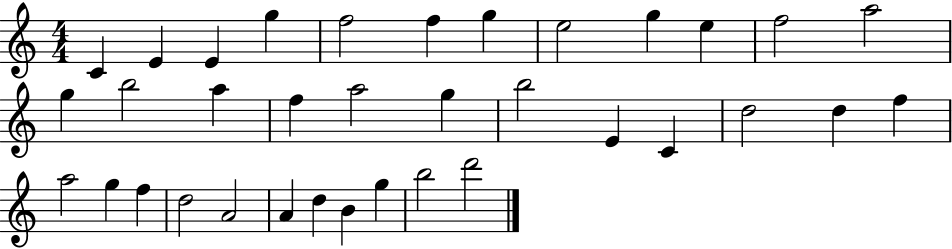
X:1
T:
M:4/4
L:1/8
K:C
C2 E2 E2 g2 | f4 f2 g2 | e4 g2 e2 | f4 a4 |
g2 b4 a2 | f2 a4 g2 | b4 E2 C2 | d4 d2 f2 |
a4 g2 f2 | d4 A4 | A2 d2 B2 g2 | b4 d'4 |]